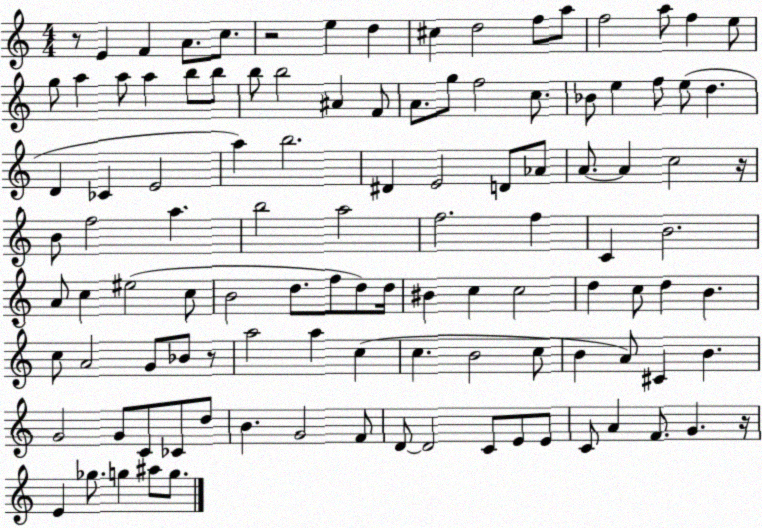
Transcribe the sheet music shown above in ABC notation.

X:1
T:
M:4/4
L:1/8
K:C
z E2 F2 A3/2 c3/2 | z4 e2 d2 | ^c2 d4 f a | f4 a f2 e |
g a2 a a2 b b | b b4 ^A2 F | A3/2 g f4 c3/2 | _B e2 f (e d3 |
D2 _C2 E4 | a2) b6 | ^D2 E4 =D _A | A3/2- A2 c4 z/2 |
B f4 a3 | b4 a4 | f6 f2 | C2 B6 |
A c2 (^e4 c | B4 d3/2 f d) d/2 | ^B2 c2 c4 | d2 c d2 B3 |
c A4 G _B z | a4 a2 (c2 | c3 B4 c | B2 A) ^C2 B3 |
G4 G C _C d | B3 G4 F | D- D4 C E E | C A2 F3/2 G3 z/2 |
E2 _g3/2 =g2 ^a =g3/2 |]